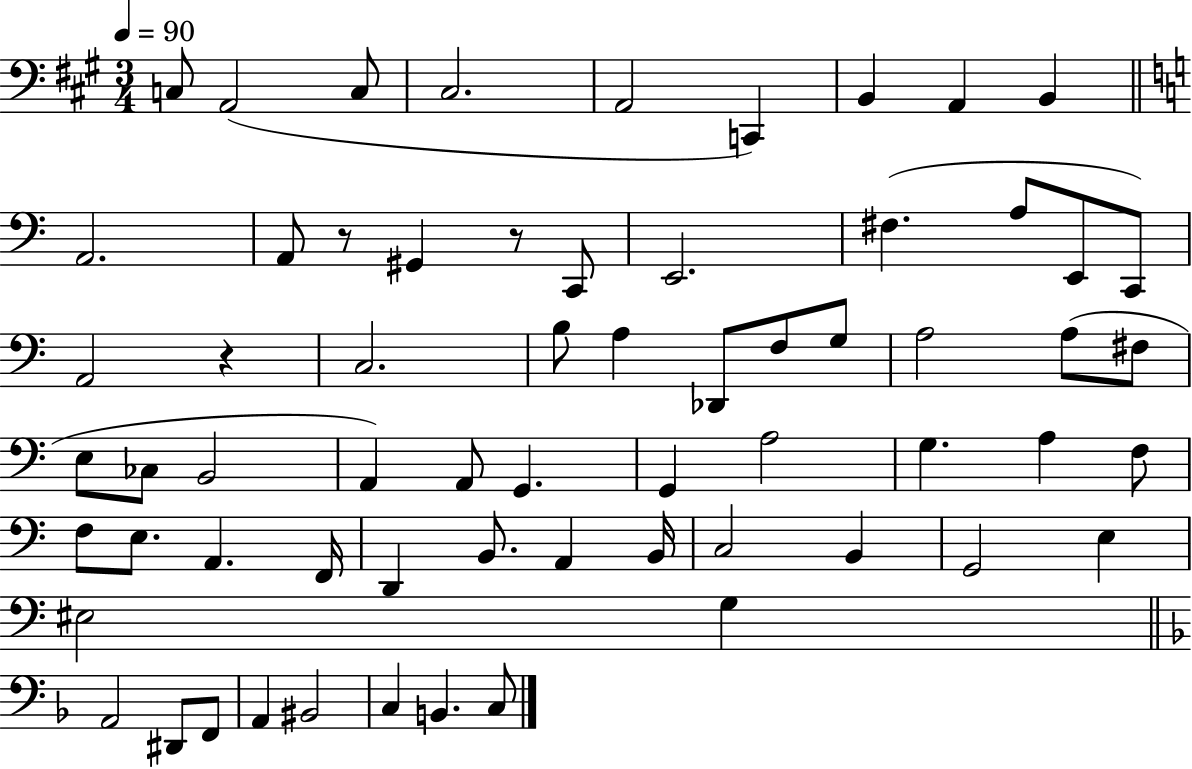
{
  \clef bass
  \numericTimeSignature
  \time 3/4
  \key a \major
  \tempo 4 = 90
  c8 a,2( c8 | cis2. | a,2 c,4) | b,4 a,4 b,4 | \break \bar "||" \break \key a \minor a,2. | a,8 r8 gis,4 r8 c,8 | e,2. | fis4.( a8 e,8 c,8) | \break a,2 r4 | c2. | b8 a4 des,8 f8 g8 | a2 a8( fis8 | \break e8 ces8 b,2 | a,4) a,8 g,4. | g,4 a2 | g4. a4 f8 | \break f8 e8. a,4. f,16 | d,4 b,8. a,4 b,16 | c2 b,4 | g,2 e4 | \break eis2 g4 | \bar "||" \break \key d \minor a,2 dis,8 f,8 | a,4 bis,2 | c4 b,4. c8 | \bar "|."
}